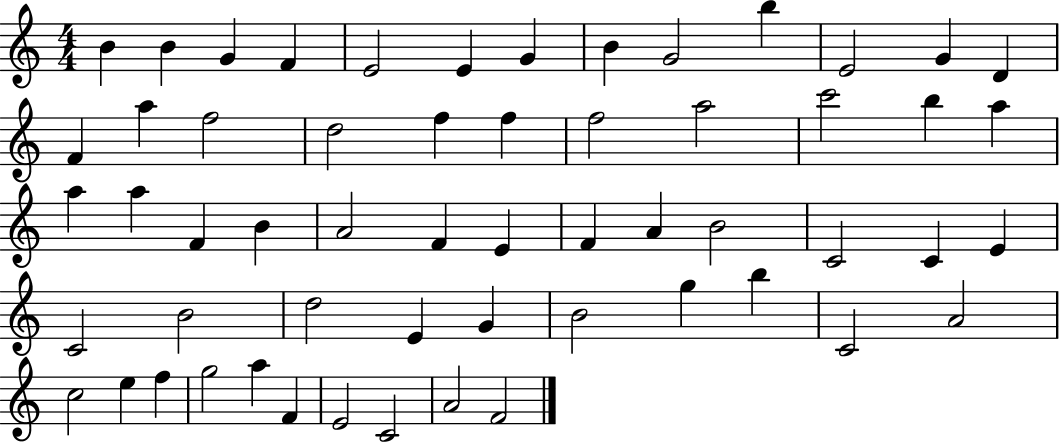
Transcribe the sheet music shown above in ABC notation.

X:1
T:
M:4/4
L:1/8
K:C
B2 B2 G2 F2 | E4 E2 G2 | B2 G4 b2 | E4 G2 D2 |
F2 a2 f4 | d4 f2 f2 | f4 a4 | c'4 b2 a2 |
a2 a2 F2 B2 | A4 F2 E2 | F2 A2 B4 | C4 C2 E2 |
C4 B4 | d4 E2 G2 | B4 g2 b2 | C4 A4 |
c4 e2 f2 | g4 a2 F2 | E4 C4 | A4 F4 |]